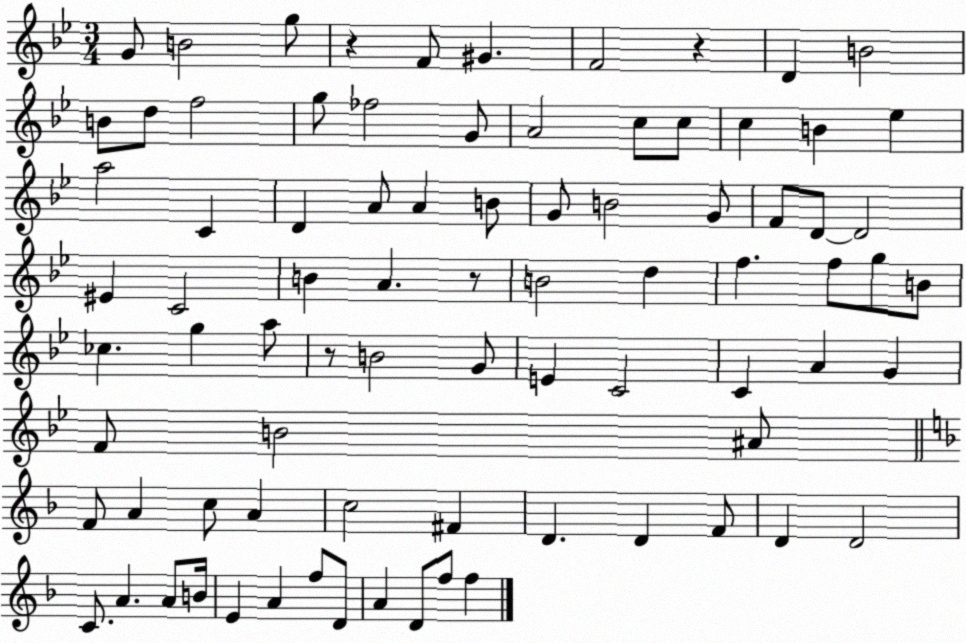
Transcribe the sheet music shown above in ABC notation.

X:1
T:
M:3/4
L:1/8
K:Bb
G =B4 g | z2 F ^G3 | F4 z2 | D2 =B4 |
=B d f4 | g _f4 G | A4 c c | c2 =B2 e2 |
a4 C2 | D2 A A2 =B | G =B4 G | F D- D4 |
^E2 C4 | =B2 A3 z | =B4 d2 | f3 f g =B |
_c3 g2 a | z =B4 G | =E2 C4 | C2 A2 G2 |
F =B4 ^A ||
K:F
F A2 c A2 | c4 ^F2 | D3 D2 F | D2 D4 |
C3/2 A3 A =B/2 | E2 A2 f D | A2 D f f2 |]